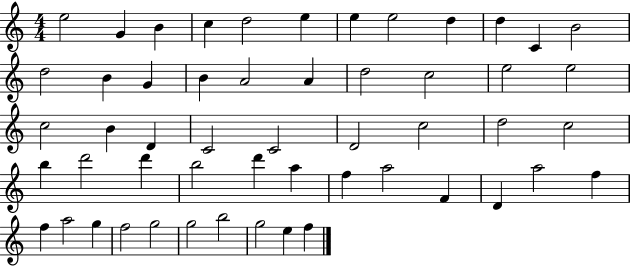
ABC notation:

X:1
T:
M:4/4
L:1/8
K:C
e4 G2 B2 | c2 d4 e2 | e2 e4 d2 | d2 C2 B4 |
d4 B2 G2 | B2 A4 A2 | d4 c4 | e4 e4 |
c4 B2 D2 | C4 C4 | D4 c4 | d4 c4 |
b2 d'4 d'2 | b4 d'2 a2 | f2 a4 F2 | D2 a4 f2 |
f2 a4 g2 | f4 g4 | g4 b4 | g4 e2 f2 |]